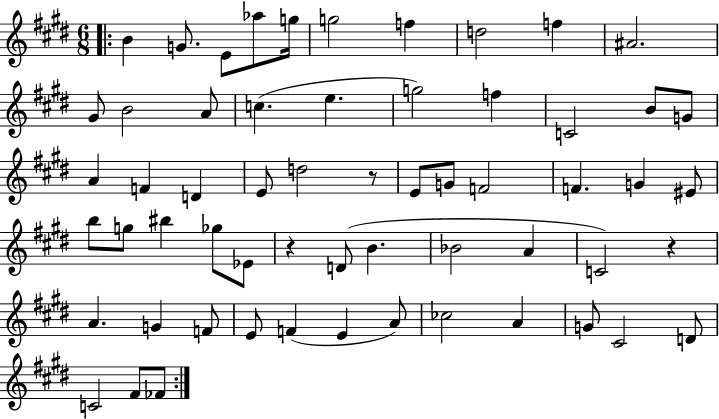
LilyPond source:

{
  \clef treble
  \numericTimeSignature
  \time 6/8
  \key e \major
  \repeat volta 2 { \bar ".|:" b'4 g'8. e'8 aes''8 g''16 | g''2 f''4 | d''2 f''4 | ais'2. | \break gis'8 b'2 a'8 | c''4.( e''4. | g''2) f''4 | c'2 b'8 g'8 | \break a'4 f'4 d'4 | e'8 d''2 r8 | e'8 g'8 f'2 | f'4. g'4 eis'8 | \break b''8 g''8 bis''4 ges''8 ees'8 | r4 d'8( b'4. | bes'2 a'4 | c'2) r4 | \break a'4. g'4 f'8 | e'8 f'4( e'4 a'8) | ces''2 a'4 | g'8 cis'2 d'8 | \break c'2 fis'8 fes'8 | }
}